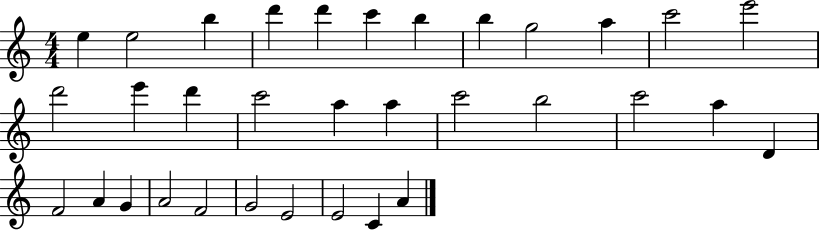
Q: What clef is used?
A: treble